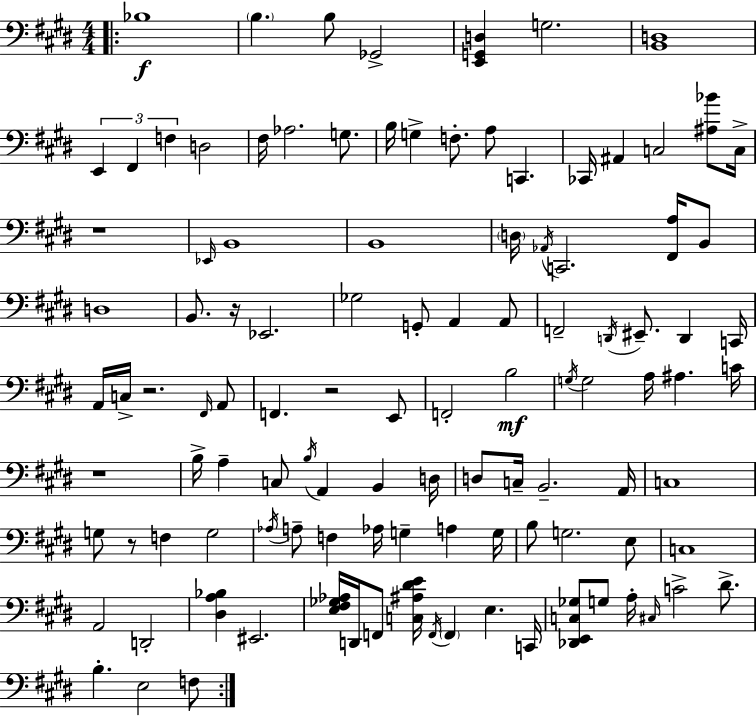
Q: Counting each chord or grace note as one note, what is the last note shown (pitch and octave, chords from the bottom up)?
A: F3